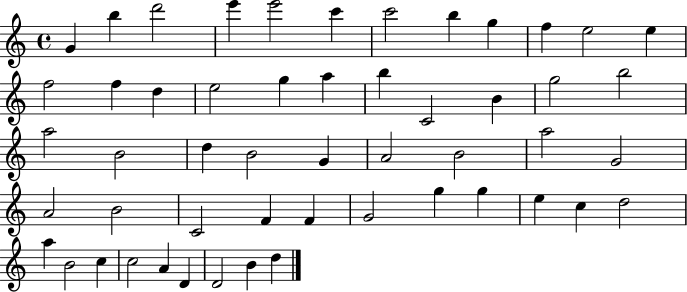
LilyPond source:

{
  \clef treble
  \time 4/4
  \defaultTimeSignature
  \key c \major
  g'4 b''4 d'''2 | e'''4 e'''2 c'''4 | c'''2 b''4 g''4 | f''4 e''2 e''4 | \break f''2 f''4 d''4 | e''2 g''4 a''4 | b''4 c'2 b'4 | g''2 b''2 | \break a''2 b'2 | d''4 b'2 g'4 | a'2 b'2 | a''2 g'2 | \break a'2 b'2 | c'2 f'4 f'4 | g'2 g''4 g''4 | e''4 c''4 d''2 | \break a''4 b'2 c''4 | c''2 a'4 d'4 | d'2 b'4 d''4 | \bar "|."
}